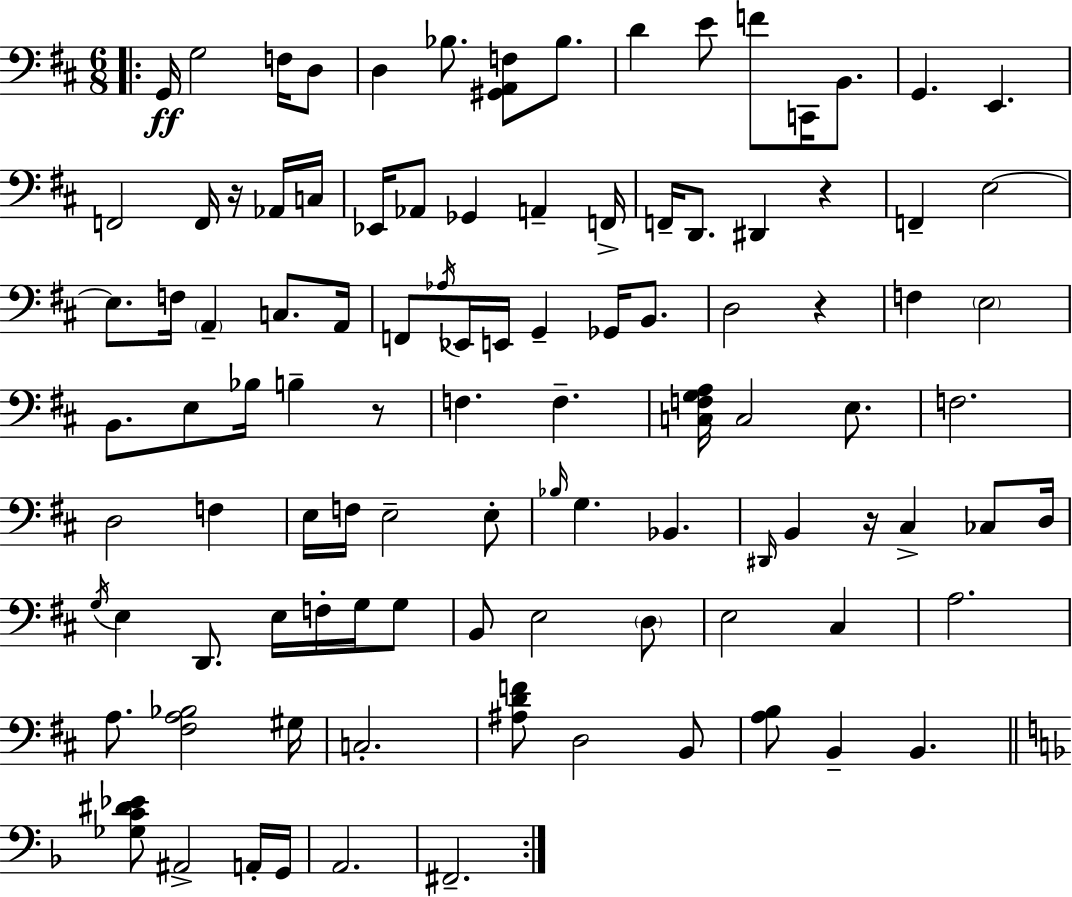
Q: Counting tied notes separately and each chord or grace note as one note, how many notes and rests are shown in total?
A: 102